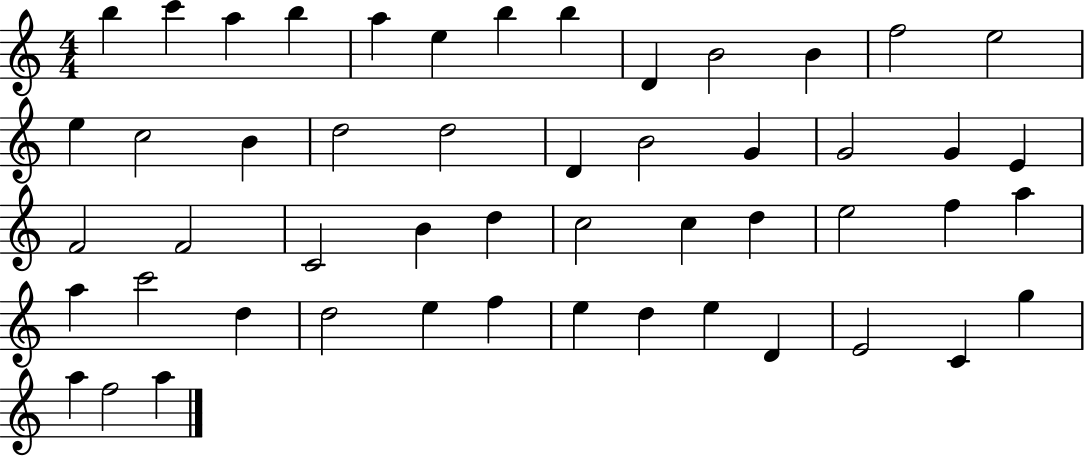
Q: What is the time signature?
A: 4/4